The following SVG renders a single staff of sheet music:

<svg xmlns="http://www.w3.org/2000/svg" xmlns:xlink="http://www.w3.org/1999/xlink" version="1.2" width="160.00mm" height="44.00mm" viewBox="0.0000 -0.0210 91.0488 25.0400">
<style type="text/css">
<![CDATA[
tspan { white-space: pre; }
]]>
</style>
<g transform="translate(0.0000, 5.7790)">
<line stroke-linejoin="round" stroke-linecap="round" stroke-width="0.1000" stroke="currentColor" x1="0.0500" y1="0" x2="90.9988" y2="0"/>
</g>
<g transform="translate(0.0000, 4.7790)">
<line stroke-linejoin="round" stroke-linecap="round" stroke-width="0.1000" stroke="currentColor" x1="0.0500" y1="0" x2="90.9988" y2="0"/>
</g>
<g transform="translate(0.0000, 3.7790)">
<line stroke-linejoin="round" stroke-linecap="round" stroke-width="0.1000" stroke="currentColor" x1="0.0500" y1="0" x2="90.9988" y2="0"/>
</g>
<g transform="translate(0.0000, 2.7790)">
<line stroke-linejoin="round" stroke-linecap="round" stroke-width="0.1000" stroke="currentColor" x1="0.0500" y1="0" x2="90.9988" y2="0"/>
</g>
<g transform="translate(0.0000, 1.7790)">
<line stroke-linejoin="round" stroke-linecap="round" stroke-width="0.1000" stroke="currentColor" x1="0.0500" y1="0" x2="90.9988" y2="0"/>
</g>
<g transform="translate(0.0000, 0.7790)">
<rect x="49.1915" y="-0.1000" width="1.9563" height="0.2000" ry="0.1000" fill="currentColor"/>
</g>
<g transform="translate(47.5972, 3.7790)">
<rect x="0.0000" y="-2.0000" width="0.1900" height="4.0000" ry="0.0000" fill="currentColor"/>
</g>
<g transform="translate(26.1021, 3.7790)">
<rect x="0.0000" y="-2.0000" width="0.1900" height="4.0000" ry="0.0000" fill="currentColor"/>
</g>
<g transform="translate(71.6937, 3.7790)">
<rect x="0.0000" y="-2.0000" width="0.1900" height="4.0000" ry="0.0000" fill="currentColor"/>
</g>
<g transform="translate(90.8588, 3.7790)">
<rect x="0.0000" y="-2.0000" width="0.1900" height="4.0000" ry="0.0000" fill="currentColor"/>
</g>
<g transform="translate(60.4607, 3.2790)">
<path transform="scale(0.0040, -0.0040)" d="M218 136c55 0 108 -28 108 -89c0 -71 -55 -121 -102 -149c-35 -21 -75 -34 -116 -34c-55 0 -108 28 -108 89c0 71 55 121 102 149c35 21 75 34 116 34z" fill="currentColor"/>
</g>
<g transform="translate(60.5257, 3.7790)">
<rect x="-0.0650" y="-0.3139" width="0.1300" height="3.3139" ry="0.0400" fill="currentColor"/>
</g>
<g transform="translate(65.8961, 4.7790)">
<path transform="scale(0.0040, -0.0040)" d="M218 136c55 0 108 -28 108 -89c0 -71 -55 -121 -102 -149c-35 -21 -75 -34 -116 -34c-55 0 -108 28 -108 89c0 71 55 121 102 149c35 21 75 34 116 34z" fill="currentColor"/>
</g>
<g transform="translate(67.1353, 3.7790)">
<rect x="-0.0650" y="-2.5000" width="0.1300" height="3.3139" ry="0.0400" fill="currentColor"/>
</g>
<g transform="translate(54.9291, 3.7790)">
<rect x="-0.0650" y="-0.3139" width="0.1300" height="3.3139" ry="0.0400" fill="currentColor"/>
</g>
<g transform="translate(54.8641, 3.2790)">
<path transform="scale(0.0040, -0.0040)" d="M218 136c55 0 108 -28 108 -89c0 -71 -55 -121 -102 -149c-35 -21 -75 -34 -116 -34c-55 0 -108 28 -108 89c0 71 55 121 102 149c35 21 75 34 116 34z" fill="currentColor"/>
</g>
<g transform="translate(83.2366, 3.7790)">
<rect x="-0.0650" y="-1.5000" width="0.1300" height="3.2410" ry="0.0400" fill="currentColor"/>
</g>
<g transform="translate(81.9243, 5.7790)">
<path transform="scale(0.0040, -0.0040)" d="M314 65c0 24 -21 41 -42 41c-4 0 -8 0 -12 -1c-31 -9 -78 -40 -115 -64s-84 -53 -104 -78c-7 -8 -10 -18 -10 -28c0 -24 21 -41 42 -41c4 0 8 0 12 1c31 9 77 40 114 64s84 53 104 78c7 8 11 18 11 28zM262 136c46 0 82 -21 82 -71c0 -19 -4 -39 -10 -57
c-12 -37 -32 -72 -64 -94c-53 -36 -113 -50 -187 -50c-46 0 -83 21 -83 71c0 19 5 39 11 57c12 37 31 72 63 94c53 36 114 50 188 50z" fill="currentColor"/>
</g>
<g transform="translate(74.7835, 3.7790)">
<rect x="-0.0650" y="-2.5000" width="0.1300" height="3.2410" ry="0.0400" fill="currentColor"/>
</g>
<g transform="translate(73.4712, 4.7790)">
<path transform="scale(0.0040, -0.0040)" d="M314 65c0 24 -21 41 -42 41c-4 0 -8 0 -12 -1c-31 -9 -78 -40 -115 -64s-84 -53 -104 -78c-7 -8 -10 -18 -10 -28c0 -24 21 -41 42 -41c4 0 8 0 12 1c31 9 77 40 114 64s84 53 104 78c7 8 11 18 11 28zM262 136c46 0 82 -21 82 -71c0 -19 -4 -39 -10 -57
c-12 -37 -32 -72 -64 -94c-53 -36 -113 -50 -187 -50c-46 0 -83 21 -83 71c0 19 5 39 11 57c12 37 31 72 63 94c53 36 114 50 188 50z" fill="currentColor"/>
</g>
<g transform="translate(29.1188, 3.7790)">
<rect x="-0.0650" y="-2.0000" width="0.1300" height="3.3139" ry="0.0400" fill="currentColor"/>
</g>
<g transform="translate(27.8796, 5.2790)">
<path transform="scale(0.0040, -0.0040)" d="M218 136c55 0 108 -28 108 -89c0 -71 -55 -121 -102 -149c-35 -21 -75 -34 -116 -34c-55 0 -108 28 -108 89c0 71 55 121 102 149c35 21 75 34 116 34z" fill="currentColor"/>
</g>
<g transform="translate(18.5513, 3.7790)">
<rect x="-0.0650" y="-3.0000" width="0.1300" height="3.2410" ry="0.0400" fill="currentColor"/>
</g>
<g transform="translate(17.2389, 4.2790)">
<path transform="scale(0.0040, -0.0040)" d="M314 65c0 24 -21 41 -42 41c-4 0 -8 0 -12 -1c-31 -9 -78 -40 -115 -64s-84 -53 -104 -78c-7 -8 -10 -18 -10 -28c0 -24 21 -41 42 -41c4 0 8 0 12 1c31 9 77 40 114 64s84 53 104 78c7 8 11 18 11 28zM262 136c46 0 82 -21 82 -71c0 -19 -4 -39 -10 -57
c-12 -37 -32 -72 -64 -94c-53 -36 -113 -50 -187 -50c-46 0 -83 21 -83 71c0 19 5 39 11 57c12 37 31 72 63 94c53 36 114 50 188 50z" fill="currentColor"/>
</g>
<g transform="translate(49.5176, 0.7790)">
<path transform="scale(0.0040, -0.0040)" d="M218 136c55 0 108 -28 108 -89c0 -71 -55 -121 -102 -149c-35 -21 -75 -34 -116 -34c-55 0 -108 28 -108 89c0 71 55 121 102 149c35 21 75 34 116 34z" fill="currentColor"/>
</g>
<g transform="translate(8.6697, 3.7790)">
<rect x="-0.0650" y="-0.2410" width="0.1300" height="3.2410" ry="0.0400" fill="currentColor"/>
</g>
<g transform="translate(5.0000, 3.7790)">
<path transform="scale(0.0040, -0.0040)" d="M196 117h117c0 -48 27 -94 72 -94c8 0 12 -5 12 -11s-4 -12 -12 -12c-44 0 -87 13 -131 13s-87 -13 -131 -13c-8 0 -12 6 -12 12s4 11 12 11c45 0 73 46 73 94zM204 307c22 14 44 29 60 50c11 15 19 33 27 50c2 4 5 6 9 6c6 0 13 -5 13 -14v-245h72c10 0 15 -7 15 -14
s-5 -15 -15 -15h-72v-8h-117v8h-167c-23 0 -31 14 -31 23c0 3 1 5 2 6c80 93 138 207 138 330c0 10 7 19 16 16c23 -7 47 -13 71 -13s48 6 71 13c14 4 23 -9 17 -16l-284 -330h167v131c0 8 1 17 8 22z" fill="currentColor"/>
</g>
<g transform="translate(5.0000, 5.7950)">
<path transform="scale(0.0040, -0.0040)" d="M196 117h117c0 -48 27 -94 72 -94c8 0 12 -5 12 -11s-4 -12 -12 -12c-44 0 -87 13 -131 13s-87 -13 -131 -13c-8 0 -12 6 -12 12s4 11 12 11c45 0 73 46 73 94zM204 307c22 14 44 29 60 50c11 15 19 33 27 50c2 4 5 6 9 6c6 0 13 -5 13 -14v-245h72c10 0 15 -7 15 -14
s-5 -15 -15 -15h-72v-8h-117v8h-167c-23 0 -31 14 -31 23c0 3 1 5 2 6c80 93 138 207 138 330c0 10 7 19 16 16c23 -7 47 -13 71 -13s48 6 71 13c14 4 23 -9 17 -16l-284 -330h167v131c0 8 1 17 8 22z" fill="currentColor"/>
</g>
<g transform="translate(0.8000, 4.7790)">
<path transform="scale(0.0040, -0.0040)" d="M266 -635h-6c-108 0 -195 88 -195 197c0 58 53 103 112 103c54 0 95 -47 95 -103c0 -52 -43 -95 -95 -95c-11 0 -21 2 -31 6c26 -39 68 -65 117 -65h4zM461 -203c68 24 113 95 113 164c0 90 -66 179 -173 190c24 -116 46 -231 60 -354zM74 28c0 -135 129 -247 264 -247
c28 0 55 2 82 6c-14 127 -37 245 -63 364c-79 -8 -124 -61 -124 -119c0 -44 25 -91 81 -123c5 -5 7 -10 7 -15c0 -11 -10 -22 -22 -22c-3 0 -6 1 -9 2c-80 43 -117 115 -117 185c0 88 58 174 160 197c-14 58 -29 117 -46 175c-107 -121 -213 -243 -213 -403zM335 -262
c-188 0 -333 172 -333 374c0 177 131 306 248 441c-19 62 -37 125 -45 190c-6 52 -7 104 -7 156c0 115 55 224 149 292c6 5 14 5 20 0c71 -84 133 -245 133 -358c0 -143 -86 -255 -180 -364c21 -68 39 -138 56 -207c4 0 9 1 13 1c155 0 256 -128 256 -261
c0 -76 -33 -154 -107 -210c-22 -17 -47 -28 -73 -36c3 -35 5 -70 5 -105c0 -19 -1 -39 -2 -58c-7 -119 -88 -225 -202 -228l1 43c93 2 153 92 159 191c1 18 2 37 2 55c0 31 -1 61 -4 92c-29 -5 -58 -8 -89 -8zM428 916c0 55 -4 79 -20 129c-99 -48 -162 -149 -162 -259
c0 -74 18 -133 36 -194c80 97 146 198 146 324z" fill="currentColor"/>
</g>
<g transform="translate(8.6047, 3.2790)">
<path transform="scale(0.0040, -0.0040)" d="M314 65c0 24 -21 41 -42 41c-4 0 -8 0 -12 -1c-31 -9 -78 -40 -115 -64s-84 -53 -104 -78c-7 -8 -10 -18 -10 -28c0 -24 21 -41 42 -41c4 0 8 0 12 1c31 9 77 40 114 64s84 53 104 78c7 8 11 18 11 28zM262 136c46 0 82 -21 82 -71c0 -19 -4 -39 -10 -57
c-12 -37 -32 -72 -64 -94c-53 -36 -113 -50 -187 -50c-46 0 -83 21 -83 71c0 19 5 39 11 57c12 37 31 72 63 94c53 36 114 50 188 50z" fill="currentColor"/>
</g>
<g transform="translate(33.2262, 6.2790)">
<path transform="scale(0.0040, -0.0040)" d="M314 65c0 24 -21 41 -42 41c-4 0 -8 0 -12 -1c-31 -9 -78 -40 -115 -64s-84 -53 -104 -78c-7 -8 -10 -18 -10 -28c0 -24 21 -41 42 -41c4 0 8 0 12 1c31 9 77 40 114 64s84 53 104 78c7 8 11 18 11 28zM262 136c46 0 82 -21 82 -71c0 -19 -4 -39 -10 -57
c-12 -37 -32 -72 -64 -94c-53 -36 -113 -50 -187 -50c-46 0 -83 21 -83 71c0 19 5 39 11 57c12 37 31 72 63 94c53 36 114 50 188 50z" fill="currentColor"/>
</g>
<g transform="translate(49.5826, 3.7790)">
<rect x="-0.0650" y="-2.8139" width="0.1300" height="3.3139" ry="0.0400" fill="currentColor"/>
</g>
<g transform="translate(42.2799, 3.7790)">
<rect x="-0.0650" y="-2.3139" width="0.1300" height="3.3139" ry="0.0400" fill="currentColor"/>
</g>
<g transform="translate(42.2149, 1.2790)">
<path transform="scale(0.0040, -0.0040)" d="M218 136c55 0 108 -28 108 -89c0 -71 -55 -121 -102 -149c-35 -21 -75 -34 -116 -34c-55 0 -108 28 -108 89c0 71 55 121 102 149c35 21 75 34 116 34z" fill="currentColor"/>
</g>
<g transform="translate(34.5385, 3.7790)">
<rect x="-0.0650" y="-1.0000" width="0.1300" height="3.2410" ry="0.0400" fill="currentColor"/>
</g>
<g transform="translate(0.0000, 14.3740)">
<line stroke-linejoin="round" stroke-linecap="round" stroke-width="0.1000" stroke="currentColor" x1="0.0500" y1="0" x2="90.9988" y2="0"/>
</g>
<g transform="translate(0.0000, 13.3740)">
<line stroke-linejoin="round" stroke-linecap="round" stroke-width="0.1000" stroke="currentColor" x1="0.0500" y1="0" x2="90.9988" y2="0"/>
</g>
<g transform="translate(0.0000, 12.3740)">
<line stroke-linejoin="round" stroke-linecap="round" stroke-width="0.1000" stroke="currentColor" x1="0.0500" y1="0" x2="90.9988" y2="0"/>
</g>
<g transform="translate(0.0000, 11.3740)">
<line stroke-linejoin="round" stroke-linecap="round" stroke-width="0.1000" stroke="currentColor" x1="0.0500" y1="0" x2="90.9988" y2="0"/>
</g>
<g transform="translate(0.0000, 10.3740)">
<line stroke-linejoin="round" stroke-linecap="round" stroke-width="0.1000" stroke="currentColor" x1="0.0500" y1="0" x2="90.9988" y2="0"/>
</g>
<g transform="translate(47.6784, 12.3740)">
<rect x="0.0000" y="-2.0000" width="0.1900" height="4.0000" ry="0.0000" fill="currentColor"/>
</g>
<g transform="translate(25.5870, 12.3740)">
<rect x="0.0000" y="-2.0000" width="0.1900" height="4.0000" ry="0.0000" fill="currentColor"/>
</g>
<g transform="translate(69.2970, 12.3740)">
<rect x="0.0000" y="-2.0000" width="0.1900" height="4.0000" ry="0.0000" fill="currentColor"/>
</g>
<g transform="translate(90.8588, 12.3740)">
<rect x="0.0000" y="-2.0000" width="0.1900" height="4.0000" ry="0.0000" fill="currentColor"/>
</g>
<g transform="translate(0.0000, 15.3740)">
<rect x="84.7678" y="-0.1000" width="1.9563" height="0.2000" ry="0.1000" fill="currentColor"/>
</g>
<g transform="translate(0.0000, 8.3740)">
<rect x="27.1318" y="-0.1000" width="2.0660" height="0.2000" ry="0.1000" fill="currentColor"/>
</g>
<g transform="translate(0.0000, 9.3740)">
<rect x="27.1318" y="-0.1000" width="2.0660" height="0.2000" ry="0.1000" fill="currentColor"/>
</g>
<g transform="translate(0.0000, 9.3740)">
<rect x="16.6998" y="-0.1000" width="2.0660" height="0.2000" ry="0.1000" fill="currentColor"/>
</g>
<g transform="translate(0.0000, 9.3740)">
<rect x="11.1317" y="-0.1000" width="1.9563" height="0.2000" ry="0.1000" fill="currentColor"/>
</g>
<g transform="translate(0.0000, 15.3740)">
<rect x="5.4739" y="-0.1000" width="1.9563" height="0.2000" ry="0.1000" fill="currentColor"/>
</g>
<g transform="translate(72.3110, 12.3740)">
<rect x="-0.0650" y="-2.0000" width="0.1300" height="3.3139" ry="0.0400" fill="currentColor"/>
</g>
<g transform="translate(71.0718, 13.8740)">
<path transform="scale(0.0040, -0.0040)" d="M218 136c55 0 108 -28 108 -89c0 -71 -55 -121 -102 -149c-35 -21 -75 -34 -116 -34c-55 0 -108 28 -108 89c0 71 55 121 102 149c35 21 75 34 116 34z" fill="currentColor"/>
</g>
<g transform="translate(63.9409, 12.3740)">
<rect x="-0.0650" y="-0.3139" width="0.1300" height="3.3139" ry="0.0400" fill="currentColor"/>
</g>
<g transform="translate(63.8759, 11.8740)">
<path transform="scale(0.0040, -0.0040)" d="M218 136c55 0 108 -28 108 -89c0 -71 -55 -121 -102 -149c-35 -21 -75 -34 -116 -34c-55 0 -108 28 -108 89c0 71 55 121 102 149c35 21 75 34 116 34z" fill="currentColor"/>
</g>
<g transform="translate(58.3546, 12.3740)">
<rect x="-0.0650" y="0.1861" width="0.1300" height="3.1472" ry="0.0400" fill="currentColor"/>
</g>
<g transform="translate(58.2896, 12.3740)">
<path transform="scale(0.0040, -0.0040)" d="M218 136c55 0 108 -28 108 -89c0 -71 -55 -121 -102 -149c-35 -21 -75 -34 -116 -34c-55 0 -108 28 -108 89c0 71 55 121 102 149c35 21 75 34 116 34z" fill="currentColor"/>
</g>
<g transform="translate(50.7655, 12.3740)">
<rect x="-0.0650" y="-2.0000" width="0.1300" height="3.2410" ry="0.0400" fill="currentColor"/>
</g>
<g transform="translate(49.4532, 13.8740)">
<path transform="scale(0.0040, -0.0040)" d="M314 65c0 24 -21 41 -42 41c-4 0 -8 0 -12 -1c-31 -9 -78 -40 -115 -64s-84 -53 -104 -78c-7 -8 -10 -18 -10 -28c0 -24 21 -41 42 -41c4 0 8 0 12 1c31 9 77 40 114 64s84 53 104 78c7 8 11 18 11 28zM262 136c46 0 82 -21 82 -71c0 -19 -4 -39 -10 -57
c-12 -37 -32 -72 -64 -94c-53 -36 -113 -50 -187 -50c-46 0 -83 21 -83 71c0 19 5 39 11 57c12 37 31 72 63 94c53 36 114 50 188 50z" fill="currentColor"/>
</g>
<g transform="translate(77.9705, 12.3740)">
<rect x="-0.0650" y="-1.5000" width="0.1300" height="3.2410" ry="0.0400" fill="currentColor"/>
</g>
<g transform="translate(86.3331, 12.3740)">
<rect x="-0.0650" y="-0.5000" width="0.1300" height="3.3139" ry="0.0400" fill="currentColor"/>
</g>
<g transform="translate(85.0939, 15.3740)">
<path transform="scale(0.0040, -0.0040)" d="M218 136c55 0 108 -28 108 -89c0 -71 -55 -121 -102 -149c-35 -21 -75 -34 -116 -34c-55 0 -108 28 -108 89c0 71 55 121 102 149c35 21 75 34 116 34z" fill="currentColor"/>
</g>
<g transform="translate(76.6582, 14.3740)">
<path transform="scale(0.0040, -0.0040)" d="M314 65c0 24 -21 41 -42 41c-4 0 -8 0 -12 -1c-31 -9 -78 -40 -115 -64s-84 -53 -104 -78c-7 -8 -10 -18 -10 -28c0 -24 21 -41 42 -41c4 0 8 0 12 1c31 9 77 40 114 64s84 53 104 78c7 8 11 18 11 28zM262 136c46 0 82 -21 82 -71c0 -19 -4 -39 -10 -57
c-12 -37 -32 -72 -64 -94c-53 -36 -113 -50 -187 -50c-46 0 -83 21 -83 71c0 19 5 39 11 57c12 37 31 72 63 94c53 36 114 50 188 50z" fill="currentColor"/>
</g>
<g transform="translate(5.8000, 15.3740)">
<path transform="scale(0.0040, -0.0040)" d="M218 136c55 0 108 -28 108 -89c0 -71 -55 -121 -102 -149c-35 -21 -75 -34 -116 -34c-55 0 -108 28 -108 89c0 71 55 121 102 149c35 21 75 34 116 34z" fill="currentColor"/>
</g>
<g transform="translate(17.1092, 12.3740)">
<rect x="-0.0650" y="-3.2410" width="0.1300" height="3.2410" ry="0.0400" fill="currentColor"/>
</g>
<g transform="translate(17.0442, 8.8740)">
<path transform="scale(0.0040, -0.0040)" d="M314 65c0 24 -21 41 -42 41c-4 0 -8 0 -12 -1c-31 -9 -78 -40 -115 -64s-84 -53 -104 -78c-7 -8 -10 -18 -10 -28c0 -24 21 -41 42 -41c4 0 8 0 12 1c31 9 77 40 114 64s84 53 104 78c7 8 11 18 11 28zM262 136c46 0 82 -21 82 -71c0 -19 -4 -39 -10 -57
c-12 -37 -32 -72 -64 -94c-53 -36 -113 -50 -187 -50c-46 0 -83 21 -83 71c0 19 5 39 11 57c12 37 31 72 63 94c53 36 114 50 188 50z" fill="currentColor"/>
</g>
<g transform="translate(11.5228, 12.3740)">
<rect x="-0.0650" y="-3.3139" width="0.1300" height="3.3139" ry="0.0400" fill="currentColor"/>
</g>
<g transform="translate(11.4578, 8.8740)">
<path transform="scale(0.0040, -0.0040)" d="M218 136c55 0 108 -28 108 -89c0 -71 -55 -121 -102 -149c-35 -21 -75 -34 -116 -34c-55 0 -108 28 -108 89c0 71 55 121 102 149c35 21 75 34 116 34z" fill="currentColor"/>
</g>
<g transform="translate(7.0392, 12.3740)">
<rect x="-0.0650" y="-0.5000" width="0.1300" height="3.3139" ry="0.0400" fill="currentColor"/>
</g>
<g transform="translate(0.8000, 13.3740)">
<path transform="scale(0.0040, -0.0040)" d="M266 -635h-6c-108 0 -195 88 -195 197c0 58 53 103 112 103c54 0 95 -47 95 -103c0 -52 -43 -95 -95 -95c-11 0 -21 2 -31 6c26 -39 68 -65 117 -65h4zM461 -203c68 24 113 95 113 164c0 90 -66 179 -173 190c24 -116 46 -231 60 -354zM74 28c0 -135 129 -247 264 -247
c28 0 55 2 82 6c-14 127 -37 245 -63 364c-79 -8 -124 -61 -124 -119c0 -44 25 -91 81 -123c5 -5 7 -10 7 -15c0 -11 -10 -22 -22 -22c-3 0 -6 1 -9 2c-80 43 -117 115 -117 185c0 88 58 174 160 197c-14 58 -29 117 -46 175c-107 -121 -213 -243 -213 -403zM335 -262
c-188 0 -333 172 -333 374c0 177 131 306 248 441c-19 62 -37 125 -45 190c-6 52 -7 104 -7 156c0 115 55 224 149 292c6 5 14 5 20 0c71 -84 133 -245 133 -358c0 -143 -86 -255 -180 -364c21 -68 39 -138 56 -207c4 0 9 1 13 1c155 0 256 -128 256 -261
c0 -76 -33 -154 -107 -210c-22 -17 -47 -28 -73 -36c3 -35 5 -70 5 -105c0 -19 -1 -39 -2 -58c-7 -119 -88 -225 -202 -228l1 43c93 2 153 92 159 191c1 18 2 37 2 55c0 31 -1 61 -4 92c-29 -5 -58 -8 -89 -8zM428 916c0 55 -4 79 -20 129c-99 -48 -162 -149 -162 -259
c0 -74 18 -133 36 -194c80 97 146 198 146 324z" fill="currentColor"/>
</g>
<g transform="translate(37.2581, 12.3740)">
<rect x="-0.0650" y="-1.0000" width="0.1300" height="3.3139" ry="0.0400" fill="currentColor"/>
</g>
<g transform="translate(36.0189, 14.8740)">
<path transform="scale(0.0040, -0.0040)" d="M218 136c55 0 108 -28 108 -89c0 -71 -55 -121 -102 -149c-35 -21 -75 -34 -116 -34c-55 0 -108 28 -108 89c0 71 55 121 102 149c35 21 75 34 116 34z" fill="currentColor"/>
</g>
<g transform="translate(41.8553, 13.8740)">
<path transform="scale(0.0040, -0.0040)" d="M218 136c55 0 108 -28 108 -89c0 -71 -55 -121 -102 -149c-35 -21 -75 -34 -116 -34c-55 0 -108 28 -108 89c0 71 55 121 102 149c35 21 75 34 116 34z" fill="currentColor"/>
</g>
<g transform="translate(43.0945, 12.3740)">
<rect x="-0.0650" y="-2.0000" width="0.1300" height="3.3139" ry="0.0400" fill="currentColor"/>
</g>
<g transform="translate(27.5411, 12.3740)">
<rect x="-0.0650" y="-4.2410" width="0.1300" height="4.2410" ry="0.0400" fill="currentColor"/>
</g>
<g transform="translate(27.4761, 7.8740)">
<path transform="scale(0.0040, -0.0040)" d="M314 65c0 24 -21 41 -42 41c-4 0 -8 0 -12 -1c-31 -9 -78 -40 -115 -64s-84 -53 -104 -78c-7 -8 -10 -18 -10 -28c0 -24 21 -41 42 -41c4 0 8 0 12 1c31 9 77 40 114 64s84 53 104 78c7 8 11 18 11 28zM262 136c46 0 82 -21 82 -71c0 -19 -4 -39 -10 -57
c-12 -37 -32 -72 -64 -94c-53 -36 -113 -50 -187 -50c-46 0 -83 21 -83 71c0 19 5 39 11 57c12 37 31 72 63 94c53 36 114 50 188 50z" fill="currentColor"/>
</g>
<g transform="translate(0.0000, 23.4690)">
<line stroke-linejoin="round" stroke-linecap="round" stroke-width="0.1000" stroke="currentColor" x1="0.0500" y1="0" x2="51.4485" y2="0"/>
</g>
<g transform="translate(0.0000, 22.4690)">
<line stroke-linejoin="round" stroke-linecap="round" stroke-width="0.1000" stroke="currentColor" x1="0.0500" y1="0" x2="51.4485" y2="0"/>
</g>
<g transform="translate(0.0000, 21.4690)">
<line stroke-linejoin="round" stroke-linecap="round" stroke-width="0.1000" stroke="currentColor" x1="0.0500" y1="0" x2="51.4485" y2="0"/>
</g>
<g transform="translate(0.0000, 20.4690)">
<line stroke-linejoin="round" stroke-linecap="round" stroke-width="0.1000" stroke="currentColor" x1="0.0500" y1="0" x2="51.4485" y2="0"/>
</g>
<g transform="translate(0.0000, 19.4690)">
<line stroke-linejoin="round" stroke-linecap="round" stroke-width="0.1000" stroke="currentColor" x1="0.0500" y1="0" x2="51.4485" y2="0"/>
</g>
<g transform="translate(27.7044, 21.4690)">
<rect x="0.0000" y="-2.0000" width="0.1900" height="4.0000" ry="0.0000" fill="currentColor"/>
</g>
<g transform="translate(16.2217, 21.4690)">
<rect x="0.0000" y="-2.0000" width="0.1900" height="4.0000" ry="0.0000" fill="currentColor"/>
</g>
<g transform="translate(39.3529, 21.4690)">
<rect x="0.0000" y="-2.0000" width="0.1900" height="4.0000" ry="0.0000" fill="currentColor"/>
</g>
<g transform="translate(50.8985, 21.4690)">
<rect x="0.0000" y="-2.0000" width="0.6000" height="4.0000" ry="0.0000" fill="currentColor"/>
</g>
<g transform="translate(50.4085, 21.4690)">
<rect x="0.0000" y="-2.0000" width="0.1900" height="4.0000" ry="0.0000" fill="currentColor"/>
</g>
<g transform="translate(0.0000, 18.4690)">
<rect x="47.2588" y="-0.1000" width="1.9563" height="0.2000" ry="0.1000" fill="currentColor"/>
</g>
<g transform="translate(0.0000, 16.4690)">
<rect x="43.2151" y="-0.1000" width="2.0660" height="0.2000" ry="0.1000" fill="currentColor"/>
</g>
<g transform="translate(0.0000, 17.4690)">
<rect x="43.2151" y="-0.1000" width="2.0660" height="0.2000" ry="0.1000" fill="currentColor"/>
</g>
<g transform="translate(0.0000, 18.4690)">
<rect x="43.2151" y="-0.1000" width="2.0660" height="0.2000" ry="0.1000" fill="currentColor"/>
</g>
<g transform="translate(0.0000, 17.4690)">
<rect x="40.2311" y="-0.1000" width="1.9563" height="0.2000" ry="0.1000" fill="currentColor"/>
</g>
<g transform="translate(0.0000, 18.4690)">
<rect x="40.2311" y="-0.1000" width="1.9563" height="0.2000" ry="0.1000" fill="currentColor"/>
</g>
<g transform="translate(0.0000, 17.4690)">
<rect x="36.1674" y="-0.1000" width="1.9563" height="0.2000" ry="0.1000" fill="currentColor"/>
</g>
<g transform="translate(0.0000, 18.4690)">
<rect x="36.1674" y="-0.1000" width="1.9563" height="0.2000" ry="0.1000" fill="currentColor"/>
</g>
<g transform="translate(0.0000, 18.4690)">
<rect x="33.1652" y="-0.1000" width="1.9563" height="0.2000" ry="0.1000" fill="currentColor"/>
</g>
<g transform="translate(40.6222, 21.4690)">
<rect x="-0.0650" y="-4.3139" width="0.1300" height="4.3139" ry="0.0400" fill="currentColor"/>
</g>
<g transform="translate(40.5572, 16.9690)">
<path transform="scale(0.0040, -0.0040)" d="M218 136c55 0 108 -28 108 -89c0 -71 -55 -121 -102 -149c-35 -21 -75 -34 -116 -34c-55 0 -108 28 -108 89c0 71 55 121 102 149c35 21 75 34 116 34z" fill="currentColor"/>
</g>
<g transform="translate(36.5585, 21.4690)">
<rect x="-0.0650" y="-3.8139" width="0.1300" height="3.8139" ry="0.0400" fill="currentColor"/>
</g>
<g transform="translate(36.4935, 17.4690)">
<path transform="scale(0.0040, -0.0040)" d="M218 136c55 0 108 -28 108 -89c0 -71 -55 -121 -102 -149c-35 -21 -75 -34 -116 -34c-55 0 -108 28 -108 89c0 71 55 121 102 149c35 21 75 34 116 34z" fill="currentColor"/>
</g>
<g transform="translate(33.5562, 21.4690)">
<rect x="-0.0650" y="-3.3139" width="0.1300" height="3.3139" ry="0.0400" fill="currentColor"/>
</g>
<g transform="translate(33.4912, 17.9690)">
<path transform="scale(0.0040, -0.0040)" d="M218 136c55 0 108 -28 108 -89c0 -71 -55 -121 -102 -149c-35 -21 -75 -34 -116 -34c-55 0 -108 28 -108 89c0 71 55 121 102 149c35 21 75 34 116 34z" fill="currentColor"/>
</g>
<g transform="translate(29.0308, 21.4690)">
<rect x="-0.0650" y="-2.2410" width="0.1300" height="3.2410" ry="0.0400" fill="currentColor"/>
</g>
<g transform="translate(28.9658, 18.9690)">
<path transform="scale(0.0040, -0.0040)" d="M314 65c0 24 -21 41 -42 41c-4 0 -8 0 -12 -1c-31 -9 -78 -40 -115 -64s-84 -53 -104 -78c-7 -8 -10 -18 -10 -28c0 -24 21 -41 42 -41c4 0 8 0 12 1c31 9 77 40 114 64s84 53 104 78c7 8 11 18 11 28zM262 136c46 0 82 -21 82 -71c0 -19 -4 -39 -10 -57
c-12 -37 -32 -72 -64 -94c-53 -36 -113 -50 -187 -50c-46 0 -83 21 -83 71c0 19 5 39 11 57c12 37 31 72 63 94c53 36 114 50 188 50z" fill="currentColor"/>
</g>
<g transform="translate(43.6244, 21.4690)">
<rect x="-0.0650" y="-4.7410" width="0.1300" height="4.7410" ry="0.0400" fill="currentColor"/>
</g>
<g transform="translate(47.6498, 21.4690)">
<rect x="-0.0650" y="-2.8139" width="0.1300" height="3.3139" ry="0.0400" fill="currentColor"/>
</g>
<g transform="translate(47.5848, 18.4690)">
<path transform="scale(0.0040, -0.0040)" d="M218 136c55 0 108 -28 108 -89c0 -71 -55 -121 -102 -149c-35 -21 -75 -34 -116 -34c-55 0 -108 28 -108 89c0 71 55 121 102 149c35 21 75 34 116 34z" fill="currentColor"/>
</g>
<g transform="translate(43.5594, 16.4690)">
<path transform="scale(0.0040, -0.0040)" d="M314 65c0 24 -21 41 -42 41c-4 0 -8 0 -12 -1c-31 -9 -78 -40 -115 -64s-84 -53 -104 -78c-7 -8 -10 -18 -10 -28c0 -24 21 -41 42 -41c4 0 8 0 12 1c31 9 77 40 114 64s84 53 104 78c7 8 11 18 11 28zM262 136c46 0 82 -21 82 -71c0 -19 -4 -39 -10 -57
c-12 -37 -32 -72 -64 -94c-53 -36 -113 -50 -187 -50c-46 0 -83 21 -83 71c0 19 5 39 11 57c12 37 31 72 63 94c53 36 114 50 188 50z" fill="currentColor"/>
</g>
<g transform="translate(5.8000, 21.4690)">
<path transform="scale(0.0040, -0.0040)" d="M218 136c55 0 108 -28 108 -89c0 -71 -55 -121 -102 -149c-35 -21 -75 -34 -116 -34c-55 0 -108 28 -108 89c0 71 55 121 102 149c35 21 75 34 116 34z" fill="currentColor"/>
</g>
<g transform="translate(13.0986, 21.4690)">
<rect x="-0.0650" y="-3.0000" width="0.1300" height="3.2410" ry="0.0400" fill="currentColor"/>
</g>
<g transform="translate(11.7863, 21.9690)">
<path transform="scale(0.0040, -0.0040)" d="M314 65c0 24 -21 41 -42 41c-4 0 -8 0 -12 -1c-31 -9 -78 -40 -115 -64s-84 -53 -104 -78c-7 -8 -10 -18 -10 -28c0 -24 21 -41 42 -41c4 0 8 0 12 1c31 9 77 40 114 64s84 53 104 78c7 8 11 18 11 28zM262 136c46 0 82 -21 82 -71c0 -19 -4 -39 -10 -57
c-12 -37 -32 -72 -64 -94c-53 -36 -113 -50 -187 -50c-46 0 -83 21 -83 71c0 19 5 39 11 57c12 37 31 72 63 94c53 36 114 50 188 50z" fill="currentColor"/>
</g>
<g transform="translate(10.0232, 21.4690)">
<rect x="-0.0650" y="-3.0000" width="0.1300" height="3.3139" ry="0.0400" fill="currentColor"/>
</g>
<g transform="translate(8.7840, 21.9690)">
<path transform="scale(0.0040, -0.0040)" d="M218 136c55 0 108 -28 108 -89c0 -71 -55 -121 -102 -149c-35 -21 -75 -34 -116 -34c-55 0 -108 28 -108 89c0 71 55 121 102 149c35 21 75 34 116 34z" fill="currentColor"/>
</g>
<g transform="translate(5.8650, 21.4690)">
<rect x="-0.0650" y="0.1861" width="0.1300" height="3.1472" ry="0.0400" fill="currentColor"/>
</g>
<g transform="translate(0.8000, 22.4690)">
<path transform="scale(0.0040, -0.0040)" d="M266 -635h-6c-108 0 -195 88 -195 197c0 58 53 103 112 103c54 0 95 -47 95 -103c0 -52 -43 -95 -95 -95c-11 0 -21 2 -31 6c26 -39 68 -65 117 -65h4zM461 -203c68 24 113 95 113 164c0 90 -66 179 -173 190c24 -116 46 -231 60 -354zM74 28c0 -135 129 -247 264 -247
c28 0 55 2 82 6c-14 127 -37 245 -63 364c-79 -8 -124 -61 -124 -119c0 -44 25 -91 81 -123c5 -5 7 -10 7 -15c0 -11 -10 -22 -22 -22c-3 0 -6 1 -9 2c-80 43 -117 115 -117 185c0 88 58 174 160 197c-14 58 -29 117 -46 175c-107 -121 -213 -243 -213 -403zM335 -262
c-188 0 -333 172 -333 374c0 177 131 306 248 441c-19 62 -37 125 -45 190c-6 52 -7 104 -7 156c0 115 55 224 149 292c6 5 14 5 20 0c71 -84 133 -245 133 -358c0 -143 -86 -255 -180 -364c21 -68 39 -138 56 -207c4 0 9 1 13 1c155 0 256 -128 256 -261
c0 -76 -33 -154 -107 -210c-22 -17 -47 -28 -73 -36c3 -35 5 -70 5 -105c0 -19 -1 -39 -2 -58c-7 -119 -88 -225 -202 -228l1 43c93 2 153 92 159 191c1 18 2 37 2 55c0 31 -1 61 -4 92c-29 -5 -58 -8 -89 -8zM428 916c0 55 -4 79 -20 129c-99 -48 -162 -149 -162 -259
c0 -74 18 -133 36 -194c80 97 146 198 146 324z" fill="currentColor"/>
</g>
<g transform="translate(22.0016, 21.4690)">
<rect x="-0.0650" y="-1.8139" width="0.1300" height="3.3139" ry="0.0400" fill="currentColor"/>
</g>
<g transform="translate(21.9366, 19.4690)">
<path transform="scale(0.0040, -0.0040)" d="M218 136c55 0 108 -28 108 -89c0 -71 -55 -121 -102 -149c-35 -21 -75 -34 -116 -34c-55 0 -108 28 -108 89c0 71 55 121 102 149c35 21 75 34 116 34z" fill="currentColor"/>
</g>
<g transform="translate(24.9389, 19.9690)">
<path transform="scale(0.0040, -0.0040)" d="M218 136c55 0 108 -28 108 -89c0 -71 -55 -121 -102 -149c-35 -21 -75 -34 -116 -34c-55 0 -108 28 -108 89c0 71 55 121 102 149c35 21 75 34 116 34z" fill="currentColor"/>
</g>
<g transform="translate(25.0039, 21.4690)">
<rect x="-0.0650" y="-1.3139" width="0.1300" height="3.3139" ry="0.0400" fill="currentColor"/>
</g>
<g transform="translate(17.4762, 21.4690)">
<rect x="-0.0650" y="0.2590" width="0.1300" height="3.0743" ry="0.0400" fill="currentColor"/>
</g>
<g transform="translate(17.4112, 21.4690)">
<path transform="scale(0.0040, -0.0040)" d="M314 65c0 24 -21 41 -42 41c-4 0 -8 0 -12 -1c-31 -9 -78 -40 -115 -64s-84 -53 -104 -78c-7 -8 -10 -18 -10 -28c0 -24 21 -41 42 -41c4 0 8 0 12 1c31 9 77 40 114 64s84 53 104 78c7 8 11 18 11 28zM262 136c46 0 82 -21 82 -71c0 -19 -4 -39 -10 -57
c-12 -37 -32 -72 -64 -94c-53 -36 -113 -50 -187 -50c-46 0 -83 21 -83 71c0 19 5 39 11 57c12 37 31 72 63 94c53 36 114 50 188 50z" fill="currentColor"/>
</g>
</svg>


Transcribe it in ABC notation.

X:1
T:
M:4/4
L:1/8
K:C
c4 A4 | F2 D4 g2 | a2 c2 c2 G2 | G4 E4 |
C2 b2 b4 | d'4 D2 F2 | F4 B2 c2 | F2 E4 C2 |
B2 A2 A4 | B4 f2 e2 | g4 b2 c'2 | d'2 e'4 a2 |]